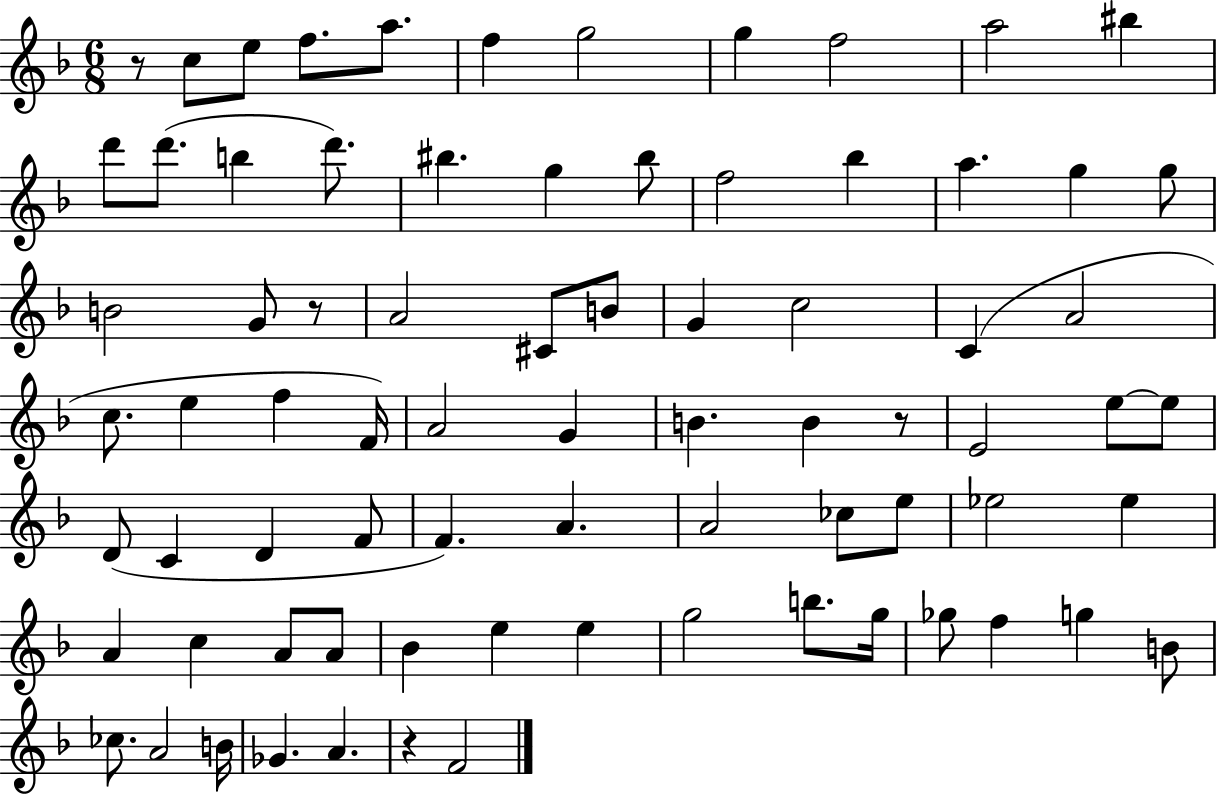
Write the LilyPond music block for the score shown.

{
  \clef treble
  \numericTimeSignature
  \time 6/8
  \key f \major
  r8 c''8 e''8 f''8. a''8. | f''4 g''2 | g''4 f''2 | a''2 bis''4 | \break d'''8 d'''8.( b''4 d'''8.) | bis''4. g''4 bis''8 | f''2 bes''4 | a''4. g''4 g''8 | \break b'2 g'8 r8 | a'2 cis'8 b'8 | g'4 c''2 | c'4( a'2 | \break c''8. e''4 f''4 f'16) | a'2 g'4 | b'4. b'4 r8 | e'2 e''8~ e''8 | \break d'8( c'4 d'4 f'8 | f'4.) a'4. | a'2 ces''8 e''8 | ees''2 ees''4 | \break a'4 c''4 a'8 a'8 | bes'4 e''4 e''4 | g''2 b''8. g''16 | ges''8 f''4 g''4 b'8 | \break ces''8. a'2 b'16 | ges'4. a'4. | r4 f'2 | \bar "|."
}